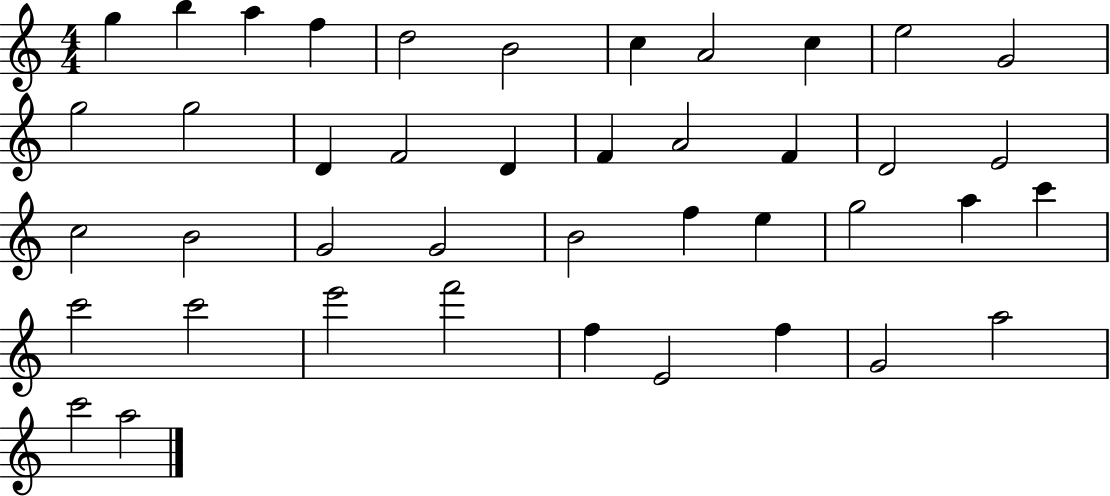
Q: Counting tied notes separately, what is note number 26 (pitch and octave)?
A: B4